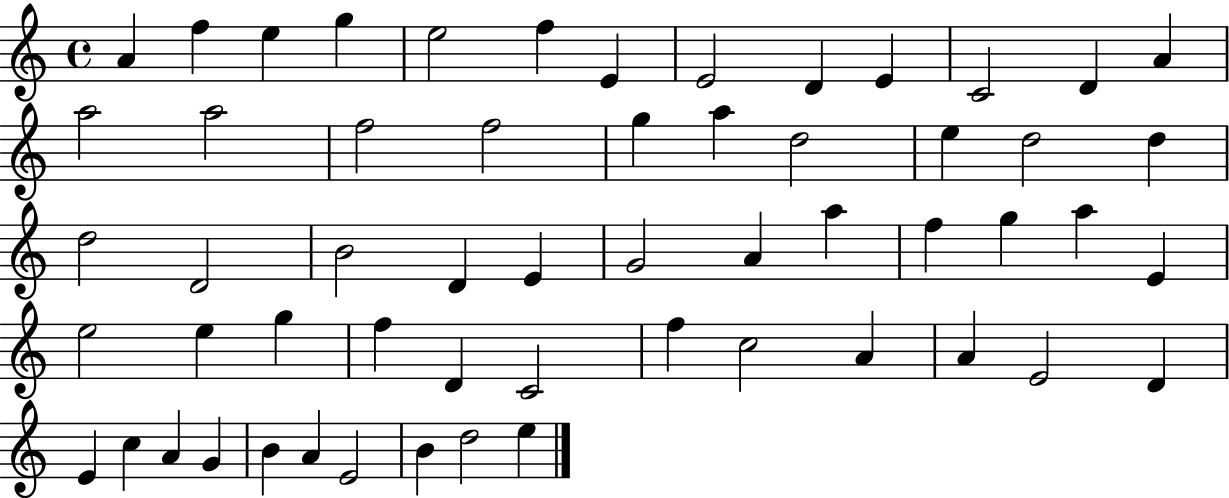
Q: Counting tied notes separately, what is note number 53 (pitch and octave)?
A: A4